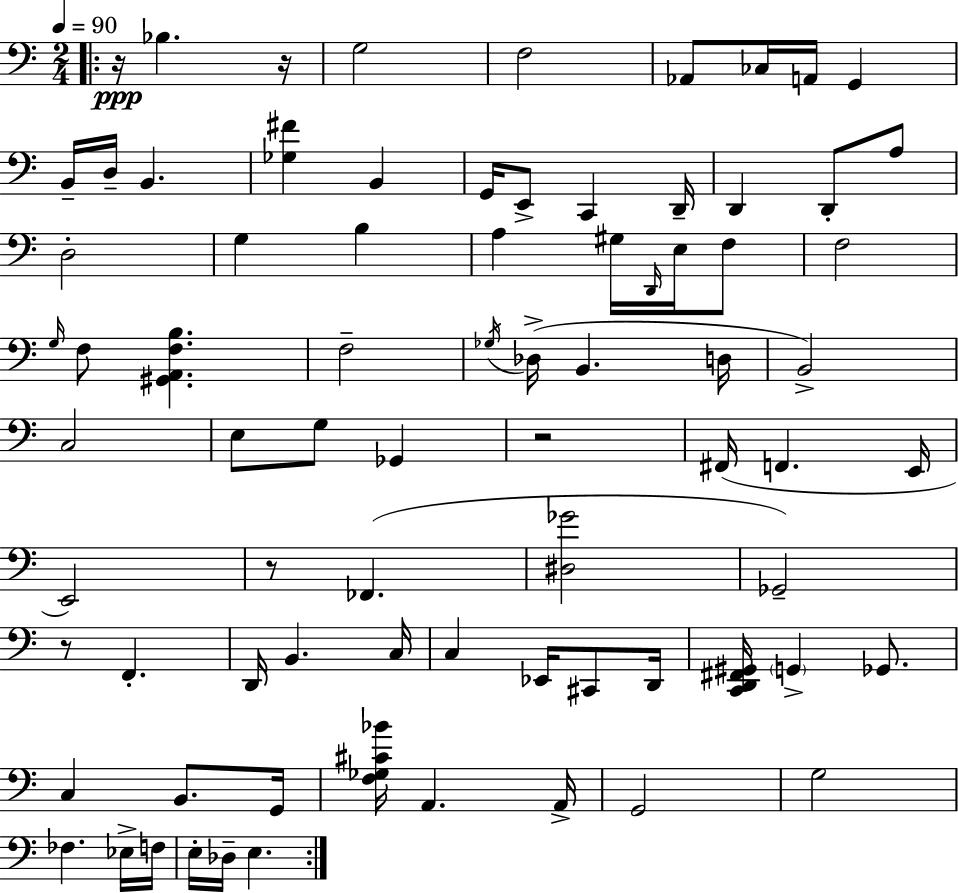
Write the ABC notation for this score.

X:1
T:
M:2/4
L:1/8
Q:1/4=90
K:Am clef=bass
|: !ppp!z/2 _B,3 z/2 | G,4 | F,4 | _A,, _C,/2 =A,,/2 G,,2 |
!tenuto!B,,/2 !tenuto!D,/2 B,,3 | [_G,^F]2 B,,2 | G,,/2 !accent!E,, C,,2 !tenuto!D,,/2 | D,,2 .D,, A, |
.D,4 | G,2 B,2 | A,2 ^G,/2 {D,,/2} E,/2 F, | F,4 |
{G,/2} F, [^G,,A,,F,B,]3 | !tenuto!F,4 | {/_G,/2} (!accent!_D,/2 B,,3 =D,/2 | !accent!B,,4) |
C,4 | E, G, _G,,2 | z4 | (^F,,/2 =F,,3 E,,/2 |
E,,4) | z (_F,,3 | [^D,_G]4 | !tenuto!_G,,4) |
z .F,,3 | D,,/2 B,,3 C,/2 | C,2 _E,,/2 ^C,, D,,/2 | [C,,D,,^F,,^G,,]/2 !accent!=G,,2 _G,,3/2 |
C,2 B,,3/2 G,,/2 | [F,_G,^C_B]/2 A,,3 !accent!A,,/2 | G,,4 | G,4 |
_F,3 !accent!_E,/2 =F,/2 | .E,/2 !tenuto!_D,/2 E,3 :|